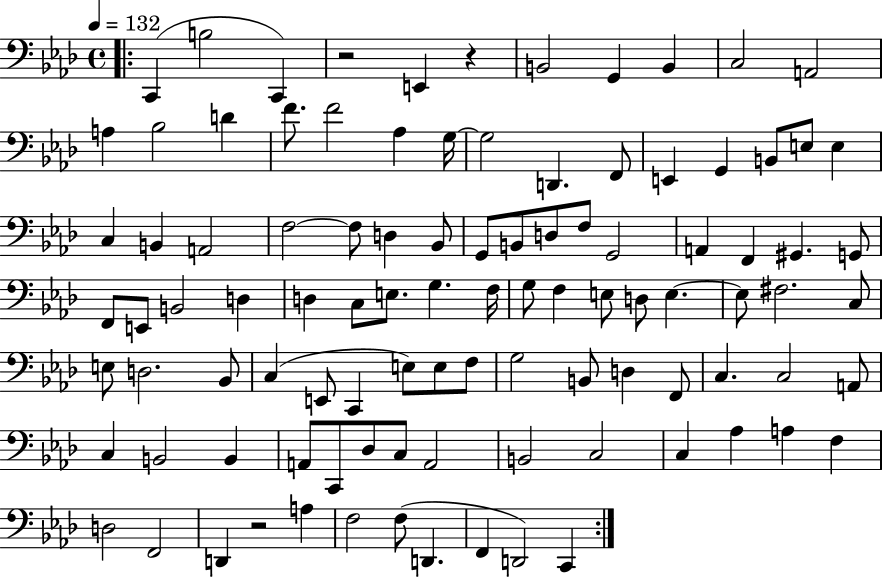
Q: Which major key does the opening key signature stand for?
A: Ab major